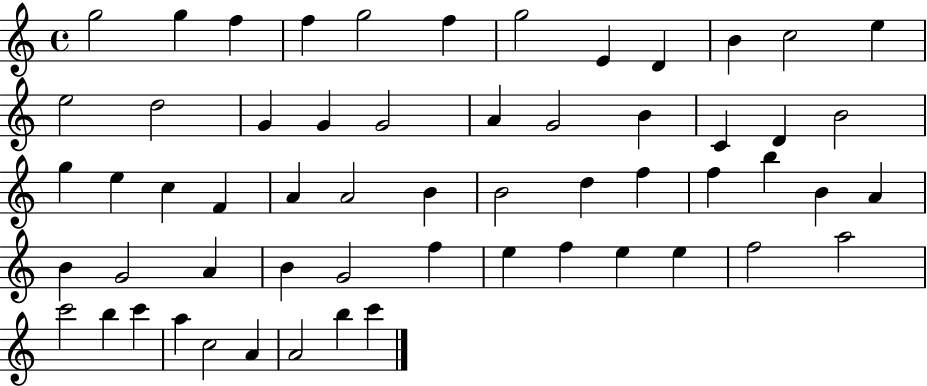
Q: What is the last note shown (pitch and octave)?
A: C6